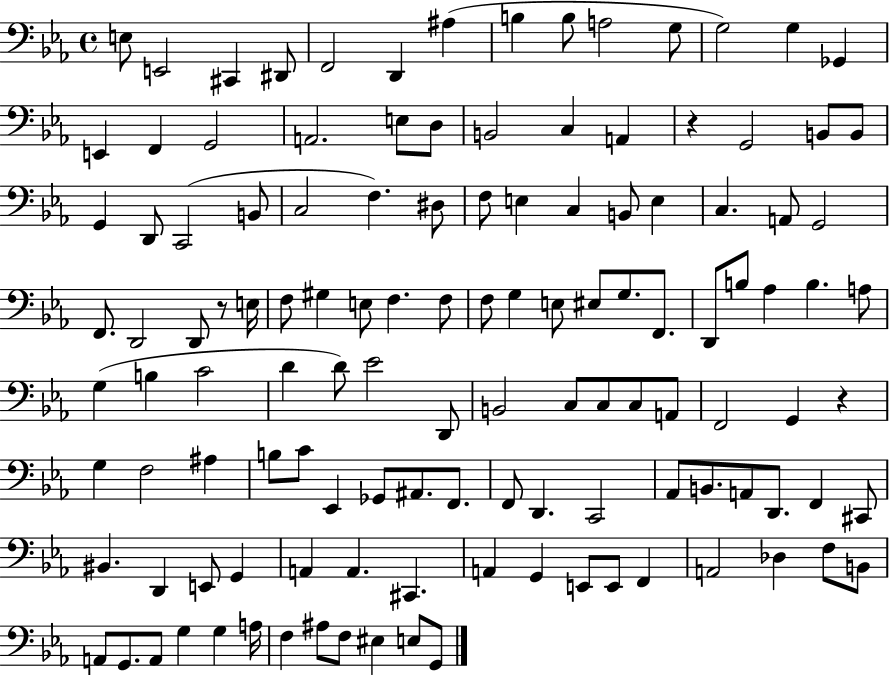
{
  \clef bass
  \time 4/4
  \defaultTimeSignature
  \key ees \major
  e8 e,2 cis,4 dis,8 | f,2 d,4 ais4( | b4 b8 a2 g8 | g2) g4 ges,4 | \break e,4 f,4 g,2 | a,2. e8 d8 | b,2 c4 a,4 | r4 g,2 b,8 b,8 | \break g,4 d,8 c,2( b,8 | c2 f4.) dis8 | f8 e4 c4 b,8 e4 | c4. a,8 g,2 | \break f,8. d,2 d,8 r8 e16 | f8 gis4 e8 f4. f8 | f8 g4 e8 eis8 g8. f,8. | d,8 b8 aes4 b4. a8 | \break g4( b4 c'2 | d'4 d'8) ees'2 d,8 | b,2 c8 c8 c8 a,8 | f,2 g,4 r4 | \break g4 f2 ais4 | b8 c'8 ees,4 ges,8 ais,8. f,8. | f,8 d,4. c,2 | aes,8 b,8. a,8 d,8. f,4 cis,8 | \break bis,4. d,4 e,8 g,4 | a,4 a,4. cis,4. | a,4 g,4 e,8 e,8 f,4 | a,2 des4 f8 b,8 | \break a,8 g,8. a,8 g4 g4 a16 | f4 ais8 f8 eis4 e8 g,8 | \bar "|."
}